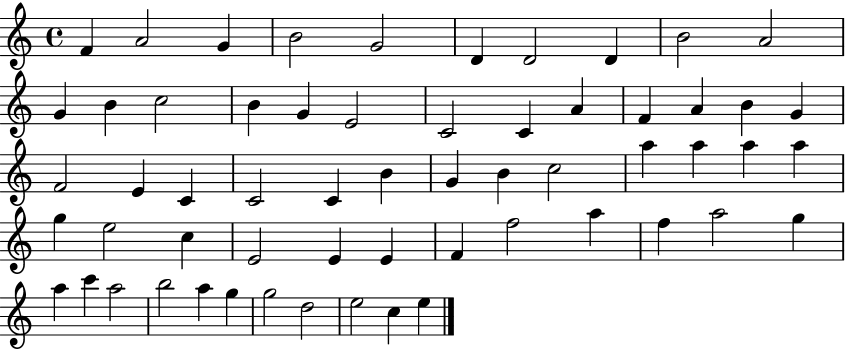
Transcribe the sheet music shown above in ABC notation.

X:1
T:
M:C
L:1/8
K:C
F2 A4 G2 | B4 G4 | D2 D4 D2 | B4 A4 |
G2 B2 c4 | B2 G2 E4 | C4 C2 A2 | F2 A2 B2 G2 |
F4 E2 C2 | C4 C2 B2 | G2 B2 c4 | a2 a2 a2 a2 |
g2 e4 c2 | E4 E2 E2 | F2 f4 a2 | f2 a4 g2 |
a2 c'2 a4 | b4 a2 g2 | g4 d4 | e4 c2 e2 |]